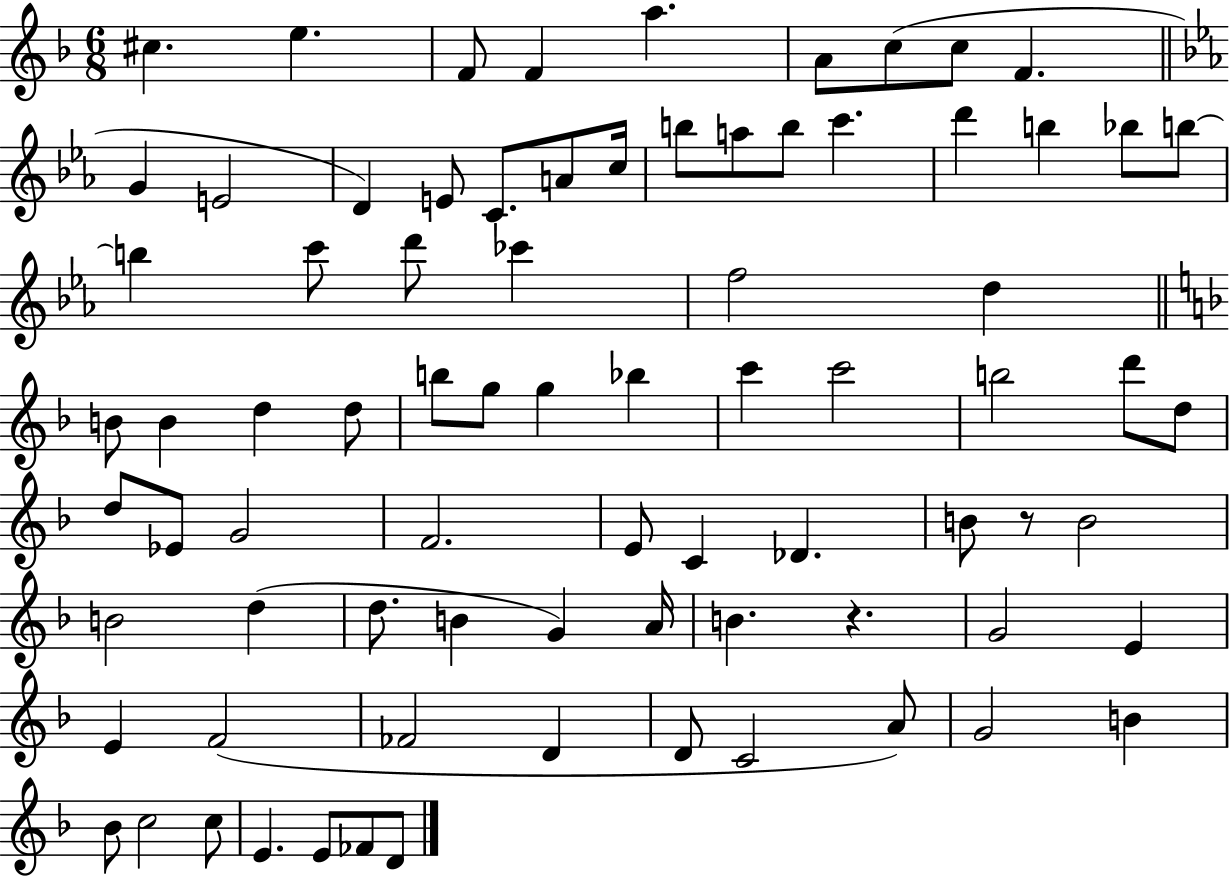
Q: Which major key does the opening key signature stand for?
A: F major